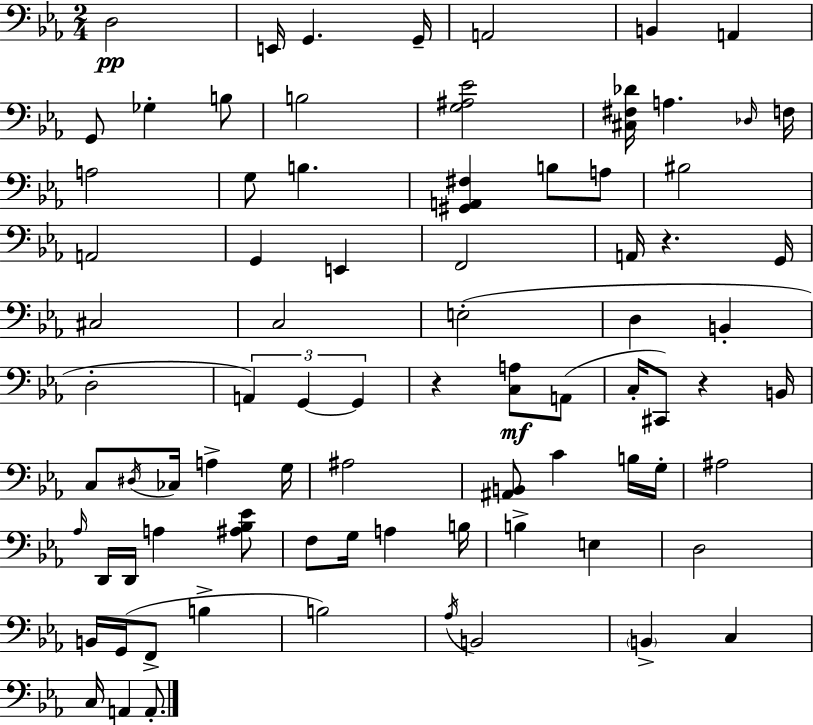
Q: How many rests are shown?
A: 3